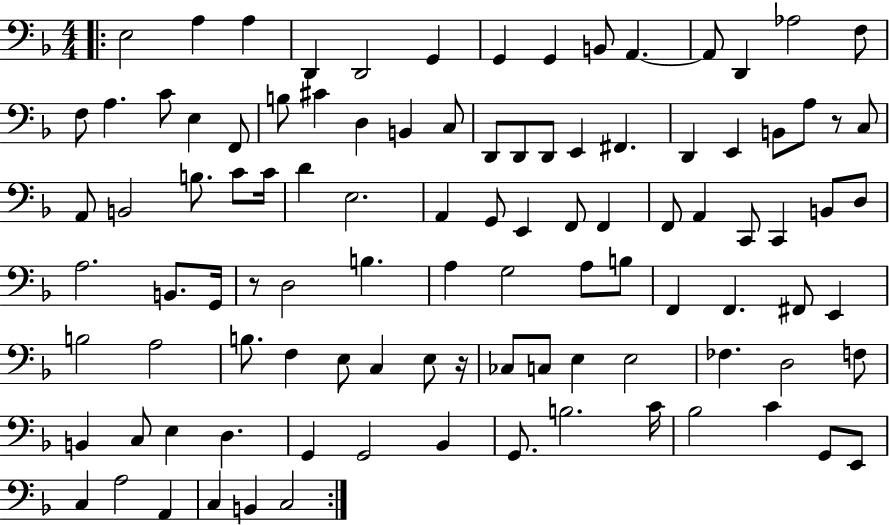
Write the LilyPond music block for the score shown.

{
  \clef bass
  \numericTimeSignature
  \time 4/4
  \key f \major
  \repeat volta 2 { \bar ".|:" e2 a4 a4 | d,4 d,2 g,4 | g,4 g,4 b,8 a,4.~ | a,8 d,4 aes2 f8 | \break f8 a4. c'8 e4 f,8 | b8 cis'4 d4 b,4 c8 | d,8 d,8 d,8 e,4 fis,4. | d,4 e,4 b,8 a8 r8 c8 | \break a,8 b,2 b8. c'8 c'16 | d'4 e2. | a,4 g,8 e,4 f,8 f,4 | f,8 a,4 c,8 c,4 b,8 d8 | \break a2. b,8. g,16 | r8 d2 b4. | a4 g2 a8 b8 | f,4 f,4. fis,8 e,4 | \break b2 a2 | b8. f4 e8 c4 e8 r16 | ces8 c8 e4 e2 | fes4. d2 f8 | \break b,4 c8 e4 d4. | g,4 g,2 bes,4 | g,8. b2. c'16 | bes2 c'4 g,8 e,8 | \break c4 a2 a,4 | c4 b,4 c2 | }
}